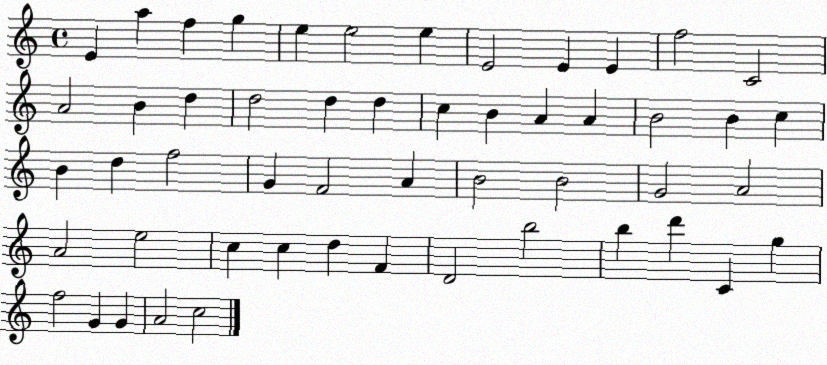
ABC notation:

X:1
T:
M:C
L:1/8
K:C
E2 a2 f2 g2 | e2 e4 e2 | E4 E2 E2 | f4 C4 |
A4 B2 d2 | d4 d2 d2 | c2 B2 A2 A2 | B4 B2 c2 |
B2 d2 f4 | G2 F4 A2 | B4 B4 | G4 A4 |
A4 e4 | c2 c2 d2 F2 | D4 b4 | b2 d'2 C2 g2 |
f4 G2 G2 | A4 c4 |]